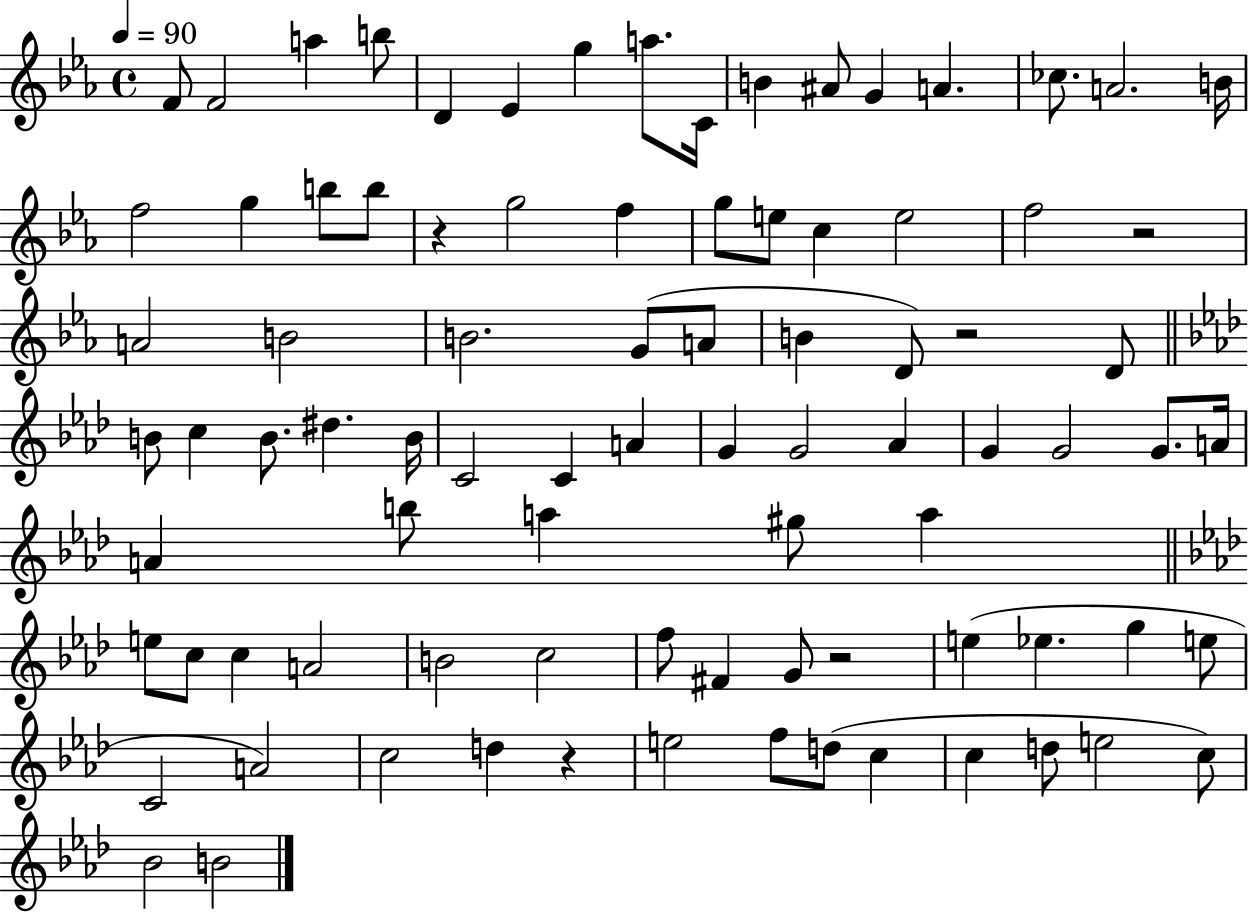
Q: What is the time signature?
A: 4/4